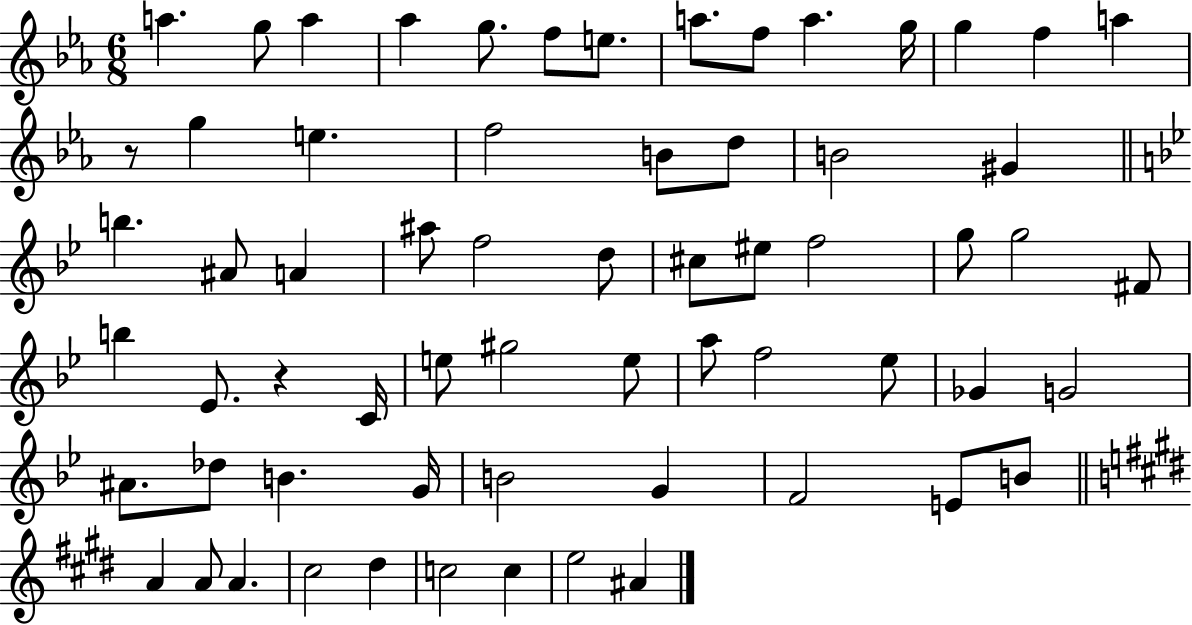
A5/q. G5/e A5/q Ab5/q G5/e. F5/e E5/e. A5/e. F5/e A5/q. G5/s G5/q F5/q A5/q R/e G5/q E5/q. F5/h B4/e D5/e B4/h G#4/q B5/q. A#4/e A4/q A#5/e F5/h D5/e C#5/e E#5/e F5/h G5/e G5/h F#4/e B5/q Eb4/e. R/q C4/s E5/e G#5/h E5/e A5/e F5/h Eb5/e Gb4/q G4/h A#4/e. Db5/e B4/q. G4/s B4/h G4/q F4/h E4/e B4/e A4/q A4/e A4/q. C#5/h D#5/q C5/h C5/q E5/h A#4/q